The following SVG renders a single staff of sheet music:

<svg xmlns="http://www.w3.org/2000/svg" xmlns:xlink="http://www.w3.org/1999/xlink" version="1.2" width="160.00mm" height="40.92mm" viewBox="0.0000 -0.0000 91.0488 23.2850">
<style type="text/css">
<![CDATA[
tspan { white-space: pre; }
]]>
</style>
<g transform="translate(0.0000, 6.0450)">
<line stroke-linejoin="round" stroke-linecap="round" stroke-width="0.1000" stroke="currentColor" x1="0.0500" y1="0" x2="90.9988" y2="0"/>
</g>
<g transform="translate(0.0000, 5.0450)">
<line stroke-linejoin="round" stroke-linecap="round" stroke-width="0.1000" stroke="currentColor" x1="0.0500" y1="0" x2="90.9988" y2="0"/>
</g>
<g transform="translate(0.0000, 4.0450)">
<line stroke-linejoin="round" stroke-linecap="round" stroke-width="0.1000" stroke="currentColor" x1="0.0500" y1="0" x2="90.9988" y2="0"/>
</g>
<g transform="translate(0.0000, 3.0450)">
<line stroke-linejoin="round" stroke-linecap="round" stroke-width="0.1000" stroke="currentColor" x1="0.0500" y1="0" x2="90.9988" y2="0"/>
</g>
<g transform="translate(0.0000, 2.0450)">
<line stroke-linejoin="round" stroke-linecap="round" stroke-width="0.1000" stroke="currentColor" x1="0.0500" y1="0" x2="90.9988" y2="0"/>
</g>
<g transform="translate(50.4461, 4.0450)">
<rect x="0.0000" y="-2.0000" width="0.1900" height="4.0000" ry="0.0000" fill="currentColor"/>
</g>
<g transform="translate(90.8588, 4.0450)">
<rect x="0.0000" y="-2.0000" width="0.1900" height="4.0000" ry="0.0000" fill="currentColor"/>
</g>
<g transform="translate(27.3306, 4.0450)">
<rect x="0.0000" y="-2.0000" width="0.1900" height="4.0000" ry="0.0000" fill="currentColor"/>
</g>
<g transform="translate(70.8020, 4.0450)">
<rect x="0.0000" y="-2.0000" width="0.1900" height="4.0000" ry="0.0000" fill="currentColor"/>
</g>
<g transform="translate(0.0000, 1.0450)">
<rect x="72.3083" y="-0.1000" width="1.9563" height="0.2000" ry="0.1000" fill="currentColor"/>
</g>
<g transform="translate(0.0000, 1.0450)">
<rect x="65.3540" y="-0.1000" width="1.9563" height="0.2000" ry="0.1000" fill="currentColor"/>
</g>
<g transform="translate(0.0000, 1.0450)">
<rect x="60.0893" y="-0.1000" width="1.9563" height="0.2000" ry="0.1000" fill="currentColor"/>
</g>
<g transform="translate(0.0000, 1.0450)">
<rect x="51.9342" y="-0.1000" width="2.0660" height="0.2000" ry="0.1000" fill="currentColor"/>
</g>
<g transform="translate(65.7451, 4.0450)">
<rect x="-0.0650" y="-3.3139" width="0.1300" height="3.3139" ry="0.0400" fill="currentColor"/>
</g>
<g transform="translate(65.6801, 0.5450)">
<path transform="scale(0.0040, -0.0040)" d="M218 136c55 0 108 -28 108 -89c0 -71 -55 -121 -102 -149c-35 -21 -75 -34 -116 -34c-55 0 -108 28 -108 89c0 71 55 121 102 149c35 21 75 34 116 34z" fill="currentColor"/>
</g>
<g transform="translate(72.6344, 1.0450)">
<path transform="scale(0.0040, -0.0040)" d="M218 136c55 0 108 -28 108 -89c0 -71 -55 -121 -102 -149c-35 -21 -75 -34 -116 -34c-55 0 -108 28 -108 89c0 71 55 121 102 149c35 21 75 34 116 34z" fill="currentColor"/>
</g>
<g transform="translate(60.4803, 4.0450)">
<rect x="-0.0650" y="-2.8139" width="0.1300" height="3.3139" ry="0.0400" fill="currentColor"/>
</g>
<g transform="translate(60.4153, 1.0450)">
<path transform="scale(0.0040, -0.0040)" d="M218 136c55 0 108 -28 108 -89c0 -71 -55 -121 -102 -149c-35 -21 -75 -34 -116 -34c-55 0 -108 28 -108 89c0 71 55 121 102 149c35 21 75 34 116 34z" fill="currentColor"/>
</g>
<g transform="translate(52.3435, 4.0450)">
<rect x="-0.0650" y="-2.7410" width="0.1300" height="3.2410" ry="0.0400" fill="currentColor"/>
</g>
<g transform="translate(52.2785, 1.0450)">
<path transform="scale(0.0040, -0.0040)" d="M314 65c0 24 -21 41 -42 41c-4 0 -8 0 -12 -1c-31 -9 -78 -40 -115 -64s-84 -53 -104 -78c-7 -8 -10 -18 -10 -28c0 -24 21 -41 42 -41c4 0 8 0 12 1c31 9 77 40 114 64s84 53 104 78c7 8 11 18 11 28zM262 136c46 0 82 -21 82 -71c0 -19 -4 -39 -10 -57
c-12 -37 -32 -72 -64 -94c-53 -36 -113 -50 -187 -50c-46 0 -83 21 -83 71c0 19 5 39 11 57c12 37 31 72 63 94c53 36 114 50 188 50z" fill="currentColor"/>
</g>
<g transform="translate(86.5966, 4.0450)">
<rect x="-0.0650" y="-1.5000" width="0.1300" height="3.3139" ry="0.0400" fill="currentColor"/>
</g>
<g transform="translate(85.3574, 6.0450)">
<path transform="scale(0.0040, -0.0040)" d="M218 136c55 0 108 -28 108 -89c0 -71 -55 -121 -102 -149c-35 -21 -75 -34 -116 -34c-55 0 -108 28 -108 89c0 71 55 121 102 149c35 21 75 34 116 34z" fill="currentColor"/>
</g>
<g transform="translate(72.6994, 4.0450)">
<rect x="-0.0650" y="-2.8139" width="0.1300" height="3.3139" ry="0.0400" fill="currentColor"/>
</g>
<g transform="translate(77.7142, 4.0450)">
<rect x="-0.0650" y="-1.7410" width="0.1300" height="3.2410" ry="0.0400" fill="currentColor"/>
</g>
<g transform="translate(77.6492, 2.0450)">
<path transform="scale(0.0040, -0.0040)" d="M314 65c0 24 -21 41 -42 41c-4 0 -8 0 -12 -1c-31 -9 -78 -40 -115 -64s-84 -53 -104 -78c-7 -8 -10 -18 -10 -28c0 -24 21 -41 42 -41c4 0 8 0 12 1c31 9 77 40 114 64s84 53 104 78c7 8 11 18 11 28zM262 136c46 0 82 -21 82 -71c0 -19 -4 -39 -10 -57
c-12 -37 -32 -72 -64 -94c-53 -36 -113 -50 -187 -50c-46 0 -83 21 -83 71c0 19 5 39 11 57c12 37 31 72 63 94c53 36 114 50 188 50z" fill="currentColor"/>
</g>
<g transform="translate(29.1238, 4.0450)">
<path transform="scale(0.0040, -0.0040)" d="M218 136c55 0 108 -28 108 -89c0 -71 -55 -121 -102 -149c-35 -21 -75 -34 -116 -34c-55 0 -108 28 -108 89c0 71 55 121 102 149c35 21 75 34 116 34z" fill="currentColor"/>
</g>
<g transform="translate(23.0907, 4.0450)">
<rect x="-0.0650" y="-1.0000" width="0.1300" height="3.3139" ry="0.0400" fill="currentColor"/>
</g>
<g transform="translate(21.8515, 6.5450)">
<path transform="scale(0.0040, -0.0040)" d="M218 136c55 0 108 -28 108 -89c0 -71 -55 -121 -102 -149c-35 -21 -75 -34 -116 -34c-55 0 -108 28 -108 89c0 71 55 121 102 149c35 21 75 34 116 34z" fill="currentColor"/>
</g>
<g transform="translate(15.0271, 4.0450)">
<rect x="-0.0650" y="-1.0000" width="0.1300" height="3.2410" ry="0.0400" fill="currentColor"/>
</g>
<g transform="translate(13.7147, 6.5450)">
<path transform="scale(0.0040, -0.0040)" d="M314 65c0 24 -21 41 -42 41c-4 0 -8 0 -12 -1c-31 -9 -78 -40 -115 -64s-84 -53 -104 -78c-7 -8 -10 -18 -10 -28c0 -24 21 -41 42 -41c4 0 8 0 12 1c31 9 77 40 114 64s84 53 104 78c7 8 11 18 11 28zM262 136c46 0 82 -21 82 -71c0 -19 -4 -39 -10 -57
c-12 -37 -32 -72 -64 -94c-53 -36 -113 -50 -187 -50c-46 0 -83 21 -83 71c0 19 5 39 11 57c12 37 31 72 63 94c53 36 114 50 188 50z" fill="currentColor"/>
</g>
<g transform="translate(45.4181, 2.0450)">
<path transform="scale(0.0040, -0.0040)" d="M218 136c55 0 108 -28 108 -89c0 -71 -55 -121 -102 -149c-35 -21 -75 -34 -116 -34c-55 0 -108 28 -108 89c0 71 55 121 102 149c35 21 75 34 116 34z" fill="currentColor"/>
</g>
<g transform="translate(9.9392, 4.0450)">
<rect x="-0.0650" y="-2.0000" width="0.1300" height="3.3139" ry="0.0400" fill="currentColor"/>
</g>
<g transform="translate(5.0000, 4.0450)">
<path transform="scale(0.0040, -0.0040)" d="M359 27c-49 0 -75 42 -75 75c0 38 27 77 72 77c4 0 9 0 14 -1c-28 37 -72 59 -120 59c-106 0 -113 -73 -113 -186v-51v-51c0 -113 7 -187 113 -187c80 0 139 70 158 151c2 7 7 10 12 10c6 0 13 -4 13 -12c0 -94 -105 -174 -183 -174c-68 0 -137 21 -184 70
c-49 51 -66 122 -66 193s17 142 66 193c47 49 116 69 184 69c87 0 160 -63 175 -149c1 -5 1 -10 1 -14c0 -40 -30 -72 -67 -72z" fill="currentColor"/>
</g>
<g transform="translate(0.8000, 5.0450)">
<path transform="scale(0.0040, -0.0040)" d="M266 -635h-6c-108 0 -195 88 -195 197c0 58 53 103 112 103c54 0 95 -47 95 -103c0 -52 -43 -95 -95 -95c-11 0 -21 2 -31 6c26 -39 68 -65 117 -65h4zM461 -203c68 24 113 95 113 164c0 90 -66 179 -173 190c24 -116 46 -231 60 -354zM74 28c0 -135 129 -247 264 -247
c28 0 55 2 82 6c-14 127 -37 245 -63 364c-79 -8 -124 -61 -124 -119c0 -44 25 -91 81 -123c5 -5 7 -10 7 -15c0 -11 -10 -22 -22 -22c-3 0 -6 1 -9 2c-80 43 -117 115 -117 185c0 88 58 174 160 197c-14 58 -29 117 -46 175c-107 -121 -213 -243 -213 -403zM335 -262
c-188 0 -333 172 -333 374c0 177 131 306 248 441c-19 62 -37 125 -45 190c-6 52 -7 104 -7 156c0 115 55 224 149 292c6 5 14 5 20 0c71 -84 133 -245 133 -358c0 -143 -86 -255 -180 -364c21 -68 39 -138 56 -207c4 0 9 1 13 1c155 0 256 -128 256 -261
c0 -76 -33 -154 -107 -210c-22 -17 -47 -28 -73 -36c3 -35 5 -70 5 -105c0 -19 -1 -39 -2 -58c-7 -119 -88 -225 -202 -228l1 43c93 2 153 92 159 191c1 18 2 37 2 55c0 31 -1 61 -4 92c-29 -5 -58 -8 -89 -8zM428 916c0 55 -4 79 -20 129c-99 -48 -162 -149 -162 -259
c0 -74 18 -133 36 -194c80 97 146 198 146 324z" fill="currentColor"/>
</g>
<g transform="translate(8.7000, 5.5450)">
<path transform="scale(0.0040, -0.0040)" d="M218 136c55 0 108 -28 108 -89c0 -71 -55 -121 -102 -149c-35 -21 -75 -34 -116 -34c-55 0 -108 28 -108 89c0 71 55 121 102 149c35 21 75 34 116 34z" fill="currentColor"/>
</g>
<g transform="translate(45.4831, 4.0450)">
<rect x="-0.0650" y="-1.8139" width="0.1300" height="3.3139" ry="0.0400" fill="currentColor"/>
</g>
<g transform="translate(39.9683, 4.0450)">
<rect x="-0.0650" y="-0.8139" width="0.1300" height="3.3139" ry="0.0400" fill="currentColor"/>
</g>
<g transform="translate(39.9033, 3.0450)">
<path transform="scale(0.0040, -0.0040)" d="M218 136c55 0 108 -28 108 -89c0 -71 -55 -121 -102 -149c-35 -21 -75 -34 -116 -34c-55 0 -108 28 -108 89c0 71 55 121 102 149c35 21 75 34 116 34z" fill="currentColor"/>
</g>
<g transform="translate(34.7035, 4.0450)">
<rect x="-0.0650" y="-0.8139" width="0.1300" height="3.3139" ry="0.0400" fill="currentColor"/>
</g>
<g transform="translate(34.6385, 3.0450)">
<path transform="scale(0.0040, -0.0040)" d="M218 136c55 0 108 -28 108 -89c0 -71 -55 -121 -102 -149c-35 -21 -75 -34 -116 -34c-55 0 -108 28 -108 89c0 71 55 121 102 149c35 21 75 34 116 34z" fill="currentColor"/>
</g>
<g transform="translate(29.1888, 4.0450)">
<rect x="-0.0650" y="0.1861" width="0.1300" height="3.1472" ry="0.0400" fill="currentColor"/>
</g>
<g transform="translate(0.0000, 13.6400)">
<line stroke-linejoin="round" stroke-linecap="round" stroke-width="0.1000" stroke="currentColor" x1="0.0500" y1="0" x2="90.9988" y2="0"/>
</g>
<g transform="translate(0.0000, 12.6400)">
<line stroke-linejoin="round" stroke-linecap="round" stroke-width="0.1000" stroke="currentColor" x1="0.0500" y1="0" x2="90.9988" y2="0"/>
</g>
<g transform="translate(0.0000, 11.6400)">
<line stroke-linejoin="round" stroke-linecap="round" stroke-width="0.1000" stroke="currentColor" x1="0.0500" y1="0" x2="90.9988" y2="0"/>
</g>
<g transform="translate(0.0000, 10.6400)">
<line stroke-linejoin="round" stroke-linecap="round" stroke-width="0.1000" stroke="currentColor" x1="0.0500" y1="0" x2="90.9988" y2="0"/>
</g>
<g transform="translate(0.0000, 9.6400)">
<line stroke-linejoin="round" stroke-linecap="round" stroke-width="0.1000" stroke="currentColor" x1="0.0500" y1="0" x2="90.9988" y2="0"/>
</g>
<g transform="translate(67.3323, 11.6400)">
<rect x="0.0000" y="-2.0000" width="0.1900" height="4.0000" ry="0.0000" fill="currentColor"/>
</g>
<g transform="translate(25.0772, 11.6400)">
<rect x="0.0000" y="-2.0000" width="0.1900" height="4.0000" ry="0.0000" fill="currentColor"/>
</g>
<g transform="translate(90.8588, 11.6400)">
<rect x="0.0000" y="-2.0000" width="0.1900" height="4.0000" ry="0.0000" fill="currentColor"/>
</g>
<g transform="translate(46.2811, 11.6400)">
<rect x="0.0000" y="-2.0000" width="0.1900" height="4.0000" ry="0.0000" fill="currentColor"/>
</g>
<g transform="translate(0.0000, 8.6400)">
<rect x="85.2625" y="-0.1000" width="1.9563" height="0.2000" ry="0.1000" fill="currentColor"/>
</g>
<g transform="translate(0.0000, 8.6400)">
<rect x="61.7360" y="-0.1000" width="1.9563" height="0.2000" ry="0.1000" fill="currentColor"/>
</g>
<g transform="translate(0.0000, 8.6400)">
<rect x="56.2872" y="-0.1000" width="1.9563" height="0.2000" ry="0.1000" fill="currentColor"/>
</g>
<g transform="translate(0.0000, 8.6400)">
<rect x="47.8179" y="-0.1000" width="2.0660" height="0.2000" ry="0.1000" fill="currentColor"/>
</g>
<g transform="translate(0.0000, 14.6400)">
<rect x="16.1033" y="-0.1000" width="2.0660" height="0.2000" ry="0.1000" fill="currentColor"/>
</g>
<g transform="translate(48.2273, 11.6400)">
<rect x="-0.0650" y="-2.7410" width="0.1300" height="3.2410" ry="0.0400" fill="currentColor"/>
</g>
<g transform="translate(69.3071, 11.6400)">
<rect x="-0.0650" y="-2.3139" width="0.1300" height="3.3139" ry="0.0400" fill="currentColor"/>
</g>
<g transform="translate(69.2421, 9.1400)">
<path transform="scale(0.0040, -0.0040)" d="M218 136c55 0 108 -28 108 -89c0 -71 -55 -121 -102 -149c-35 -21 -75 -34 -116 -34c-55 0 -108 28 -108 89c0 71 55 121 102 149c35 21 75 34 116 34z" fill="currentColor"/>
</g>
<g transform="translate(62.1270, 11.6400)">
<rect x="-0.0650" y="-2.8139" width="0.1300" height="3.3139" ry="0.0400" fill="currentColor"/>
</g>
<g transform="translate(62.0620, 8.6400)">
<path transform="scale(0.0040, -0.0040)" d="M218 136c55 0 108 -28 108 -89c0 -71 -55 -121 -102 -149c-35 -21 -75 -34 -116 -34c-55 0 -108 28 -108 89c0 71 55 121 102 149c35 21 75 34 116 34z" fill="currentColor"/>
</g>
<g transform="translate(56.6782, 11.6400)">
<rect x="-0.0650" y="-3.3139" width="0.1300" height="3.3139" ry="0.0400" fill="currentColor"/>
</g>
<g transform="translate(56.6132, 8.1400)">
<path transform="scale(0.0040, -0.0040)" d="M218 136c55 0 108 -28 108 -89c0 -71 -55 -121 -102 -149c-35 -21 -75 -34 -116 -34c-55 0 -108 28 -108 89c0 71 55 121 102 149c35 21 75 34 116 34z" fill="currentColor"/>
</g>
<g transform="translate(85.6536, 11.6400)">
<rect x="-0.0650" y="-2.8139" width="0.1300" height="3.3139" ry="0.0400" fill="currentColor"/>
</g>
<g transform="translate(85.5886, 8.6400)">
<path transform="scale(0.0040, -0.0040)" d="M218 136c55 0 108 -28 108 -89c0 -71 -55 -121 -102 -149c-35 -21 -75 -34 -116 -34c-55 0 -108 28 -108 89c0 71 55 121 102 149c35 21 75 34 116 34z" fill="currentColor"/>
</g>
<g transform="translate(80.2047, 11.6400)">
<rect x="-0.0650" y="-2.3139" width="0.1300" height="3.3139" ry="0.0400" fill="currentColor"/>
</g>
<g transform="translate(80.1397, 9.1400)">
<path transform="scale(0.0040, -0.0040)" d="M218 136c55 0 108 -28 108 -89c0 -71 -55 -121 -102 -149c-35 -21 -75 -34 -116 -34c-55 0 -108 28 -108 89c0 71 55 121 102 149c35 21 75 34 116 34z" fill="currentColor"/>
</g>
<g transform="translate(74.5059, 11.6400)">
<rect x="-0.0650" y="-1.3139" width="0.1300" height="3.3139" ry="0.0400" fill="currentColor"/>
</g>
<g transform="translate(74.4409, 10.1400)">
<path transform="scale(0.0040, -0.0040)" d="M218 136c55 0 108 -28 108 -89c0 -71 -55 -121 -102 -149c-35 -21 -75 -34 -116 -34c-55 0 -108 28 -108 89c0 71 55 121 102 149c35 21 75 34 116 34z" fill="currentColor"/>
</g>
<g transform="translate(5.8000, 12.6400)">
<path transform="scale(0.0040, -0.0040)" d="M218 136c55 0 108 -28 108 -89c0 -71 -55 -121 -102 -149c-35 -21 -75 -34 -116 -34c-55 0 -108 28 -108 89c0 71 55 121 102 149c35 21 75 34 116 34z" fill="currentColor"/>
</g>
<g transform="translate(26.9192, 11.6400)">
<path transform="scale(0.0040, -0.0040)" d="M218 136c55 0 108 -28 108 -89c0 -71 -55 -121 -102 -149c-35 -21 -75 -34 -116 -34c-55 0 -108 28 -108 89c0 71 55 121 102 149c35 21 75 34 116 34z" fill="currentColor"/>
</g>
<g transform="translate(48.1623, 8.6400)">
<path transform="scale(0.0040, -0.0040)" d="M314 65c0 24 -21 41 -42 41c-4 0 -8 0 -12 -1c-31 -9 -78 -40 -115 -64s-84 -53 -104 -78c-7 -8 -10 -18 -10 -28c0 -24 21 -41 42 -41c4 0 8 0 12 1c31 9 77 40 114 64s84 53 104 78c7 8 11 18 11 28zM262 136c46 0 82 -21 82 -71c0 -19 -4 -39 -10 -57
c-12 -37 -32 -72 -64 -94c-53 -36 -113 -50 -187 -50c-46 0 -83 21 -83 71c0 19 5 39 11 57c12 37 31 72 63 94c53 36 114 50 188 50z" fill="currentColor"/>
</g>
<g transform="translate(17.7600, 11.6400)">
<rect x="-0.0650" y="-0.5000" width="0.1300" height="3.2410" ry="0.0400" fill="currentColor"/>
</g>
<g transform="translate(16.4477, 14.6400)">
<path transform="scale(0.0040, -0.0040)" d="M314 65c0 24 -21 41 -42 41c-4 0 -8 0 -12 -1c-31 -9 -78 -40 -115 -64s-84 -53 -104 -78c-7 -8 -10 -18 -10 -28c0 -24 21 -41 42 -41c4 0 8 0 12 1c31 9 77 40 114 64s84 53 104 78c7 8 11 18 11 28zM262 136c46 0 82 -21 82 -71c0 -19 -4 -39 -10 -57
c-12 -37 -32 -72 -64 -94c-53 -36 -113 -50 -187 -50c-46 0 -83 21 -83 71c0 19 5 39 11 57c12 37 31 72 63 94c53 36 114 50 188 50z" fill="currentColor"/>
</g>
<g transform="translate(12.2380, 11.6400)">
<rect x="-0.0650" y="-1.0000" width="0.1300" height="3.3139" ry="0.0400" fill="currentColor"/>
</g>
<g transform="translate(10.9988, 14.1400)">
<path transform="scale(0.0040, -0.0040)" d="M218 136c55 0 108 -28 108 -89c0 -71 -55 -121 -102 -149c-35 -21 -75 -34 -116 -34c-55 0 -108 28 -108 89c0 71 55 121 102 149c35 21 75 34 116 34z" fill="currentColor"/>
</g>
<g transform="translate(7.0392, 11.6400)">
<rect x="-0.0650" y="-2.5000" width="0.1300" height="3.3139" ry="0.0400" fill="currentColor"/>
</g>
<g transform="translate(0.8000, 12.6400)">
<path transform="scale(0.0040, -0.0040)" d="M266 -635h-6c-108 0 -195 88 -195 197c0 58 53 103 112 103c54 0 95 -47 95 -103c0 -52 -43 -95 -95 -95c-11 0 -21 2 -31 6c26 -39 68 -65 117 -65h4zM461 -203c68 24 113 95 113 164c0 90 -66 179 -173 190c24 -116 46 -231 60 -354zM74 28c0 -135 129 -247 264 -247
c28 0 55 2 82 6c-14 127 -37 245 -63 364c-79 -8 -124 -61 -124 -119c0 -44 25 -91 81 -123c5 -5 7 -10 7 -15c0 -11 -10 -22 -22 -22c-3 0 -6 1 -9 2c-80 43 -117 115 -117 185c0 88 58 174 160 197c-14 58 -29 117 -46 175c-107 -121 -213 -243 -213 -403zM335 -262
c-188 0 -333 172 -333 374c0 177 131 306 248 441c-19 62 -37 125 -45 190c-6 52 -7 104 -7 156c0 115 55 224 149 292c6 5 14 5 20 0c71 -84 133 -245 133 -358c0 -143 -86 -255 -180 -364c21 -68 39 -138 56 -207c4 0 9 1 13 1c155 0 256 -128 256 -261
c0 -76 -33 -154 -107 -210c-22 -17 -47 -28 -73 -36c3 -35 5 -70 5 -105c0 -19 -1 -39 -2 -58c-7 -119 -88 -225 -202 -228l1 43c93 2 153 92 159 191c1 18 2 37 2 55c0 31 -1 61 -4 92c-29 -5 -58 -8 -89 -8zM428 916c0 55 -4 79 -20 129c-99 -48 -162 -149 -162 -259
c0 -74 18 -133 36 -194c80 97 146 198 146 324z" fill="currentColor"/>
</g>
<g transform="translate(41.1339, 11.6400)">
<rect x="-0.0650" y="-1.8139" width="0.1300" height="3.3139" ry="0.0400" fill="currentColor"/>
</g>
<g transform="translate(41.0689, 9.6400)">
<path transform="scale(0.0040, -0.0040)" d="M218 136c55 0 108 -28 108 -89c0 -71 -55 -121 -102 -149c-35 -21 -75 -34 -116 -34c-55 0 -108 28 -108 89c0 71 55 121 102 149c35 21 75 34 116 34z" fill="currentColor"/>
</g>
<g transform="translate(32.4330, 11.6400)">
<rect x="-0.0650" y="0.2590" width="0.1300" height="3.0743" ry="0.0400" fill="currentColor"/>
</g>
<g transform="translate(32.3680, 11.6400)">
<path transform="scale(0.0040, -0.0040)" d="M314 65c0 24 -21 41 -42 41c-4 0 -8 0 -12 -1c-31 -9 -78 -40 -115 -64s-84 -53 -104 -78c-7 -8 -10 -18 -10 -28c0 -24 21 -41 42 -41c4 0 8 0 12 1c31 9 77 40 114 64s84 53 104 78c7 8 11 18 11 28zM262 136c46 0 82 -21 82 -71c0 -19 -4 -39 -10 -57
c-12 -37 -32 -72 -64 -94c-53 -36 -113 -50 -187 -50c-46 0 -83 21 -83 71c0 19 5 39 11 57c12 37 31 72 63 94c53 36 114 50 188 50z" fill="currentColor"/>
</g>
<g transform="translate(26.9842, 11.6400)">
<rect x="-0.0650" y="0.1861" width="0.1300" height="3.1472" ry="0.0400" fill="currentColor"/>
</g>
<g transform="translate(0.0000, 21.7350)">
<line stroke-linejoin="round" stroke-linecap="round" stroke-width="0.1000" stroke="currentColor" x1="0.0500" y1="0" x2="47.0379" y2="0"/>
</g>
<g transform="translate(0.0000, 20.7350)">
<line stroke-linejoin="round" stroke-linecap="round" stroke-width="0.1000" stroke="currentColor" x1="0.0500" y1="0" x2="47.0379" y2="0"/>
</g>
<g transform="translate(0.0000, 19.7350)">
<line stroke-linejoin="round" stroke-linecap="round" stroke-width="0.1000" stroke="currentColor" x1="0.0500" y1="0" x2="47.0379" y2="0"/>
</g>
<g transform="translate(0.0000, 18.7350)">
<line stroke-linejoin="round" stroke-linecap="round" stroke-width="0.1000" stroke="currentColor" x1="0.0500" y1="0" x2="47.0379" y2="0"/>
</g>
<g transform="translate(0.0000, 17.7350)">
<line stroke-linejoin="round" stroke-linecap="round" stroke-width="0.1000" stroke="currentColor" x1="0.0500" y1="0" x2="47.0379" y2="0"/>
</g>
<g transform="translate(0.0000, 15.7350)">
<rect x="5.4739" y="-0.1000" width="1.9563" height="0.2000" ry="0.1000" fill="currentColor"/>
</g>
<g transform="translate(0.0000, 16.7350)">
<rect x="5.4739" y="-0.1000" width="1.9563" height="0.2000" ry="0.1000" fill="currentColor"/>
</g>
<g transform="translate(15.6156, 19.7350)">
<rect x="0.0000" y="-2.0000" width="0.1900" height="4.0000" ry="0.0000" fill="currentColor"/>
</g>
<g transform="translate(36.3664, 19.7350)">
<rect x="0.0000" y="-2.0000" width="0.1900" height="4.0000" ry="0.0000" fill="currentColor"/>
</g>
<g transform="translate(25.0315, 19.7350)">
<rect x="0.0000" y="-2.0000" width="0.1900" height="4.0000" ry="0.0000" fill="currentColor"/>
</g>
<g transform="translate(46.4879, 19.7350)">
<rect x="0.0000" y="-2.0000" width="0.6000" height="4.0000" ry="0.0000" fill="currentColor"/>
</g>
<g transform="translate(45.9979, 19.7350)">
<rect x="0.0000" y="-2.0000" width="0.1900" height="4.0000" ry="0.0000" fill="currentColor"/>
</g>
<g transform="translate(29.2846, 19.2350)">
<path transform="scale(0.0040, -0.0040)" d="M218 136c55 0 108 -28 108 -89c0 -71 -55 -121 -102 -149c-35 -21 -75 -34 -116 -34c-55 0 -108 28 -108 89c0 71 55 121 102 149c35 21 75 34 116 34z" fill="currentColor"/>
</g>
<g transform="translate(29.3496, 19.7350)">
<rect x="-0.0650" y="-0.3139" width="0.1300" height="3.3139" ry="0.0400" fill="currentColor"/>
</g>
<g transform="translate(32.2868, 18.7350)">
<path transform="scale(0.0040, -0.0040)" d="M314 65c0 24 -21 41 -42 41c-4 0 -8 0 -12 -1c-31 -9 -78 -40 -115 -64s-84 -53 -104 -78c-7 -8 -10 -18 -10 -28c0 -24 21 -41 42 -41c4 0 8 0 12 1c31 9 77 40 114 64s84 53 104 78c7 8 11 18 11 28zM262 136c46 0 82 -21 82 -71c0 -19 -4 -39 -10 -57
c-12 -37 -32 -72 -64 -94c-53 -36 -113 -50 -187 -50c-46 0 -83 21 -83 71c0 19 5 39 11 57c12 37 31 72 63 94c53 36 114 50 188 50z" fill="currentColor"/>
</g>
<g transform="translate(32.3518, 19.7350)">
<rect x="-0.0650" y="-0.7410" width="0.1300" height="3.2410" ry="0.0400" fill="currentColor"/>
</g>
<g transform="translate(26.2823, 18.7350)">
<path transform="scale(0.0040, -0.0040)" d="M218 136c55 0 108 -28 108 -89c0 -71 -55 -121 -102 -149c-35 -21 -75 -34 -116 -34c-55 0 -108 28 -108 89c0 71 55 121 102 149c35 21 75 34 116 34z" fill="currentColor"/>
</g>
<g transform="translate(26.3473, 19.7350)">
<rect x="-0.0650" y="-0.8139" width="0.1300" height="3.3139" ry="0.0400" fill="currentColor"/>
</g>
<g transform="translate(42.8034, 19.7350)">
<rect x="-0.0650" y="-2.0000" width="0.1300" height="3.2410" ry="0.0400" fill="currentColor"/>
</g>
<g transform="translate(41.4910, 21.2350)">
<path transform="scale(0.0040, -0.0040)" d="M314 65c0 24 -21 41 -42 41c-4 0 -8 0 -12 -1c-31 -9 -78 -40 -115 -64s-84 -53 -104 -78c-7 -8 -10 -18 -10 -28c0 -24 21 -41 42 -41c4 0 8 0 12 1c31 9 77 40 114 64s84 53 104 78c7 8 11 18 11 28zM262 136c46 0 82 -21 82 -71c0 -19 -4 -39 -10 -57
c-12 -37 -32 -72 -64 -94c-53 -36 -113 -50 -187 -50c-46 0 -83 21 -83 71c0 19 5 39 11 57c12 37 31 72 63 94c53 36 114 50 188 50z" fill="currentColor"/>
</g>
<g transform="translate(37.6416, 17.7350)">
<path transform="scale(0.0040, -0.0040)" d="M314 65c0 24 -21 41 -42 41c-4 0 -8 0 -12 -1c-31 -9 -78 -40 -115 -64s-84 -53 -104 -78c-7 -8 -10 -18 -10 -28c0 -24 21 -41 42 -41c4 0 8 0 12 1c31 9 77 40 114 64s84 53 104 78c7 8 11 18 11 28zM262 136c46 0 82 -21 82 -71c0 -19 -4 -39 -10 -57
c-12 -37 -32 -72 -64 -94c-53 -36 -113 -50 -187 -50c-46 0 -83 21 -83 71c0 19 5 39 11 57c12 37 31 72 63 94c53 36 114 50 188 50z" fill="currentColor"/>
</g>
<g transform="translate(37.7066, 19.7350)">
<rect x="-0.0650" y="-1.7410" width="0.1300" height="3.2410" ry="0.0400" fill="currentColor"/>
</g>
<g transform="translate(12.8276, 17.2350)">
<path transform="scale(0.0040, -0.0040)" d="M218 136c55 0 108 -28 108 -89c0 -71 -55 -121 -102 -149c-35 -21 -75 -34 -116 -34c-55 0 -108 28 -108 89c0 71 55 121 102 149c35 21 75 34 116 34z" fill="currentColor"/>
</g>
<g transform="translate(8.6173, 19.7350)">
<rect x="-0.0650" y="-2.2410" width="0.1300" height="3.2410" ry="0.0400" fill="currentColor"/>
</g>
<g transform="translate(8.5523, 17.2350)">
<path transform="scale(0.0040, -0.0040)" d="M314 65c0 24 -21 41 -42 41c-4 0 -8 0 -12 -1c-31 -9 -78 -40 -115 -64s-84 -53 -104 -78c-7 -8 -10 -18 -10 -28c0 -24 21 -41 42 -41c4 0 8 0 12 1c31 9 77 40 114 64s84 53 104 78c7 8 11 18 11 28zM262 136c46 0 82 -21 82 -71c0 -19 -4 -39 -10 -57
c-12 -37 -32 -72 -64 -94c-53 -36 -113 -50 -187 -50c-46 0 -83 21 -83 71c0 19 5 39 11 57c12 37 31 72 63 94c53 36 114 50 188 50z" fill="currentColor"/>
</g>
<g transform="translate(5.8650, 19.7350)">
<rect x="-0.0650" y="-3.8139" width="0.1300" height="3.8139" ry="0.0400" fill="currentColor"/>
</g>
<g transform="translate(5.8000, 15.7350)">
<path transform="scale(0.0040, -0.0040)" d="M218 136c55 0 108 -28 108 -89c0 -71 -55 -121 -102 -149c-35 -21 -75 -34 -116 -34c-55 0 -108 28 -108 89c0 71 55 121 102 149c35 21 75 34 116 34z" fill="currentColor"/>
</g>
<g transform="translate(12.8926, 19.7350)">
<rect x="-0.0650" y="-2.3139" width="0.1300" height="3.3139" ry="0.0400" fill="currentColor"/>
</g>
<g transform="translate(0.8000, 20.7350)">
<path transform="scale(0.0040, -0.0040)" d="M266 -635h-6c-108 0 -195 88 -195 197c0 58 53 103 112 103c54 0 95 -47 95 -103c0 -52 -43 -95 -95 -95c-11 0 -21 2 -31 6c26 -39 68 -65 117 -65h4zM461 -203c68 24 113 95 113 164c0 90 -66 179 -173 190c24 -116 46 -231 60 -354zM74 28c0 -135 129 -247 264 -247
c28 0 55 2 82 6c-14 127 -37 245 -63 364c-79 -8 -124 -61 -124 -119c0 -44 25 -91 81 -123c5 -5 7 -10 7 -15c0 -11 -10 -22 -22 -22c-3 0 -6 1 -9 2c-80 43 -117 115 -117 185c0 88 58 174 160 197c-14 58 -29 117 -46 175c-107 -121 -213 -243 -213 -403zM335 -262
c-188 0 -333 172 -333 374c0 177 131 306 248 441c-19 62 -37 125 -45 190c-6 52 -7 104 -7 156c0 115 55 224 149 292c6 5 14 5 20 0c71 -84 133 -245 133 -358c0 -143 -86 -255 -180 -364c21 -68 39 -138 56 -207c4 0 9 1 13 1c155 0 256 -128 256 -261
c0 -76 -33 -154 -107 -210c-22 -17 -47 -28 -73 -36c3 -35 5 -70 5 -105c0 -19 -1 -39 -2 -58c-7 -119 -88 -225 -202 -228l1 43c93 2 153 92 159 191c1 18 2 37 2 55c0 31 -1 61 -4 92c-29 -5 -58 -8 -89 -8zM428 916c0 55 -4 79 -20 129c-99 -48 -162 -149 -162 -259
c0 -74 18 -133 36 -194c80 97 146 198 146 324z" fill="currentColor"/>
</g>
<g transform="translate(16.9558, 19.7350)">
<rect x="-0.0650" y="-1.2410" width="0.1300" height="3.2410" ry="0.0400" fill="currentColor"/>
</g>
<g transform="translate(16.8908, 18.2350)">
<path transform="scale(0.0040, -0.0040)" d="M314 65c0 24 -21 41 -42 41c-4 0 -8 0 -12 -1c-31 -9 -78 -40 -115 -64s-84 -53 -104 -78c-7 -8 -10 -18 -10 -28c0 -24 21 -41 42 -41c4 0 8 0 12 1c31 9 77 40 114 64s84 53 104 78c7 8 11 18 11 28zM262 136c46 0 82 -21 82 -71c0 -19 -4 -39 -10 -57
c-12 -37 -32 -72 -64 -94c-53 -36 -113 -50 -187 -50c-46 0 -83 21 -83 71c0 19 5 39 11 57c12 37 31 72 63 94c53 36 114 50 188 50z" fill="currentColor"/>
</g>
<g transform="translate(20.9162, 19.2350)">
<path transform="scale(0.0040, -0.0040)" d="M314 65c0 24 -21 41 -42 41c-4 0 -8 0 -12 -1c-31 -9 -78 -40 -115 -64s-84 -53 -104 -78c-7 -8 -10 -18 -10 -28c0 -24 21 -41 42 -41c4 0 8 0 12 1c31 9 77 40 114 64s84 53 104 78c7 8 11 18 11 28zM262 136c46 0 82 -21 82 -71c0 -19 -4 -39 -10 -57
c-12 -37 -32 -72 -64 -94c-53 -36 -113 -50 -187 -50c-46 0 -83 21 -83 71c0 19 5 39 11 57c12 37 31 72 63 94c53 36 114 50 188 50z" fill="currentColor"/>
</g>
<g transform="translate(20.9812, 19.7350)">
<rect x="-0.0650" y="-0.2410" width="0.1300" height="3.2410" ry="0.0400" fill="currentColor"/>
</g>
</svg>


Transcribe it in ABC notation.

X:1
T:
M:C
L:1/8
K:C
F2 D4 D2 | B2 d2 d2 f2 | a4 a2 b2 | a2 f4 E2 |
G2 D2 C4 | B2 B4 f2 | a4 b2 a2 | g2 e2 g2 a2 |
c'2 g4 g2 | e4 c4 | d2 c2 d4 | f4 F4 |]